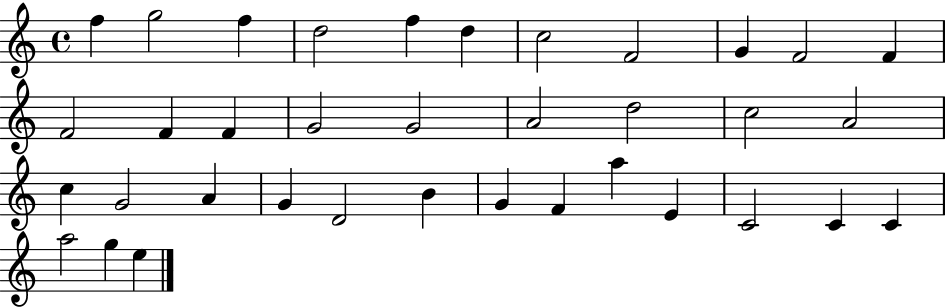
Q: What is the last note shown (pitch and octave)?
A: E5